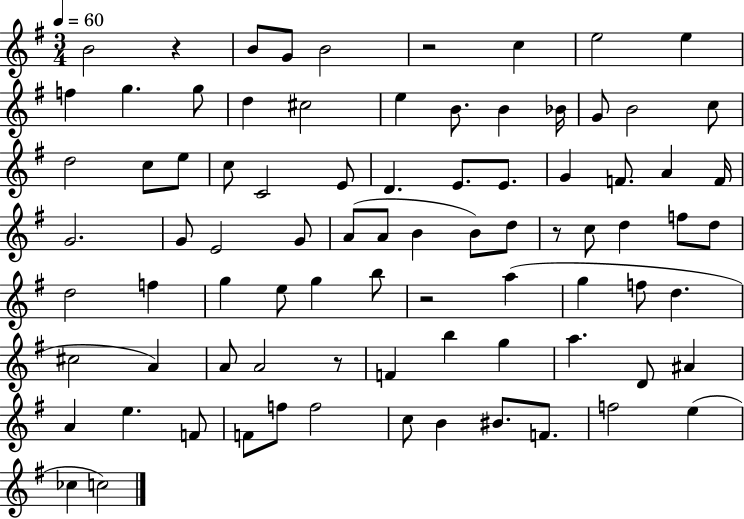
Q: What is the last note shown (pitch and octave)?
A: C5